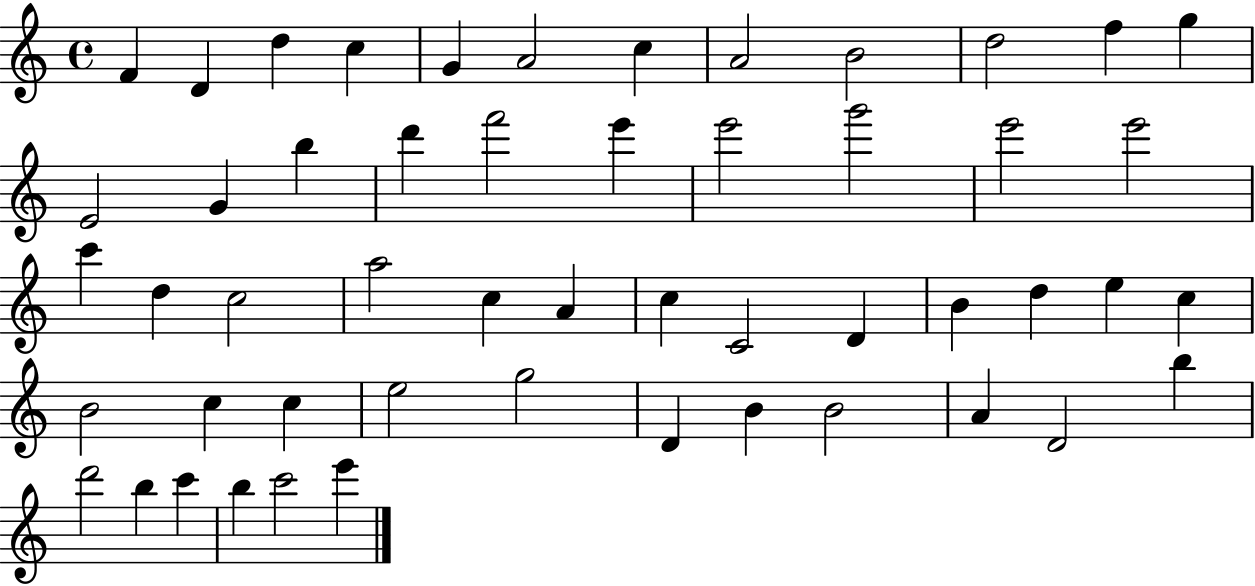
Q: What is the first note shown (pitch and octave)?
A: F4